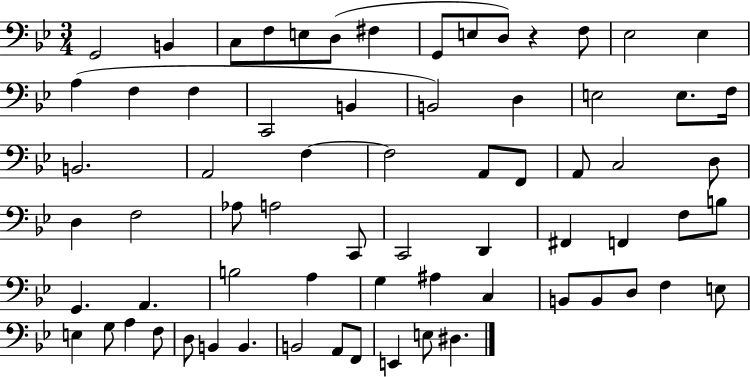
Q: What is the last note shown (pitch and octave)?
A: D#3